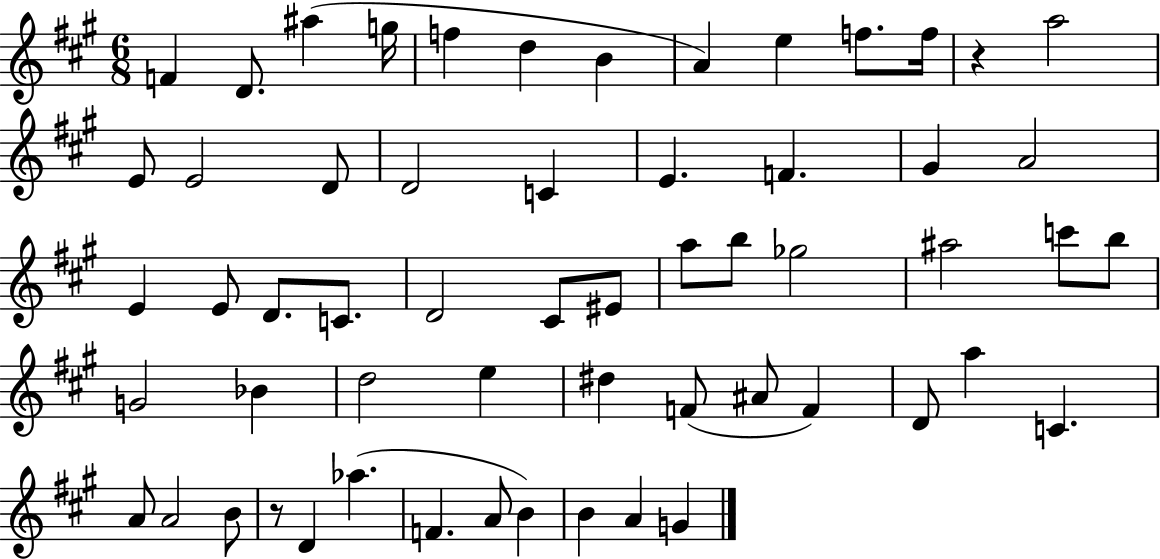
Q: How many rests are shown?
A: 2